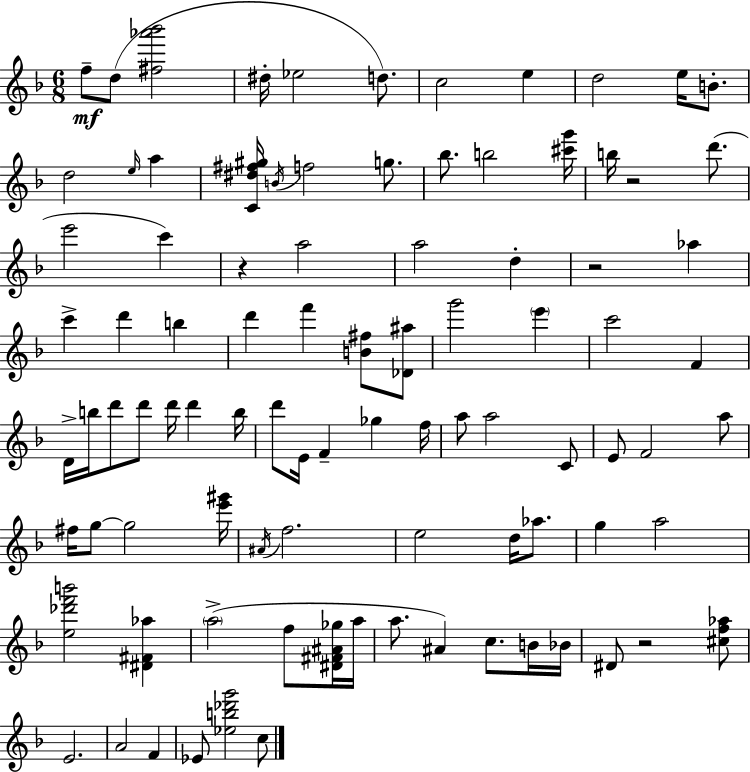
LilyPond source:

{
  \clef treble
  \numericTimeSignature
  \time 6/8
  \key f \major
  f''8--\mf d''8( <fis'' aes''' bes'''>2 | dis''16-. ees''2 d''8.) | c''2 e''4 | d''2 e''16 b'8.-. | \break d''2 \grace { e''16 } a''4 | <c' dis'' fis'' gis''>16 \acciaccatura { b'16 } f''2 g''8. | bes''8. b''2 <cis''' g'''>16 | b''16 r2 d'''8.( | \break e'''2 c'''4) | r4 a''2 | a''2 d''4-. | r2 aes''4 | \break c'''4-> d'''4 b''4 | d'''4 f'''4 <b' fis''>8 <des' ais''>8 | g'''2 \parenthesize e'''4 | c'''2 f'4 | \break d'16-> b''16 d'''8 d'''8 d'''16 d'''4 b''16 | d'''8 e'16 f'4-- ges''4 f''16 | a''8 a''2 c'8 | e'8 f'2 a''8 | \break fis''16 g''8~ g''2 <e''' gis'''>16 | \acciaccatura { ais'16 } f''2. | e''2 d''16 aes''8. | g''4 a''2 | \break <e'' des''' f''' b'''>2 <dis' fis' aes''>4 | \parenthesize a''2->( f''8 <dis' fis' ais' ges''>16 a''16 | a''8. ais'4) c''8. b'16 bes'16 | dis'8 r2 <cis'' f'' aes''>8 | \break e'2. | a'2 f'4 | ees'8 <ees'' b'' des''' g'''>2 c''8 | \bar "|."
}